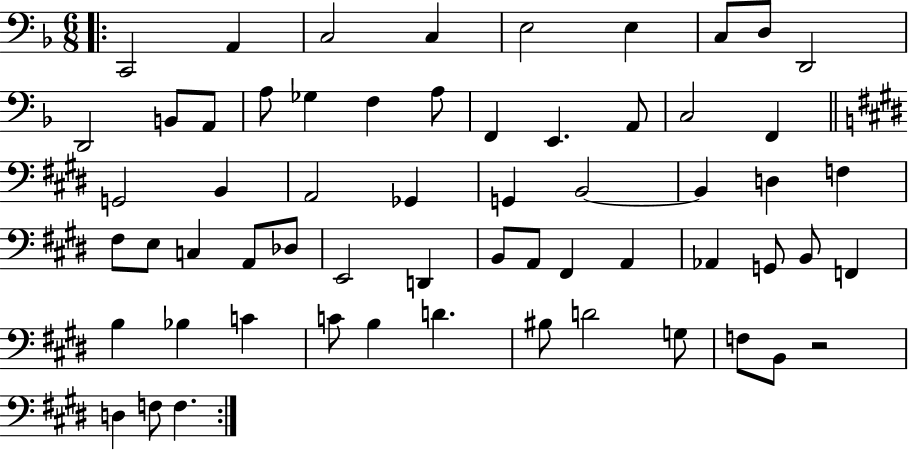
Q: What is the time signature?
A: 6/8